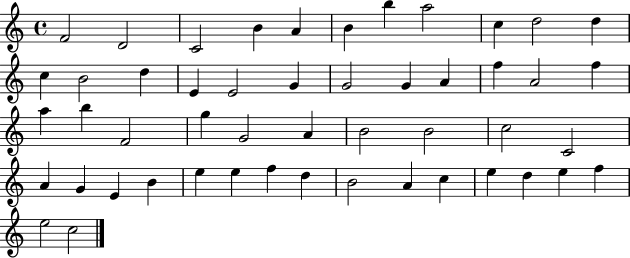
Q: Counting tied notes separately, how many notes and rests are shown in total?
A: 50